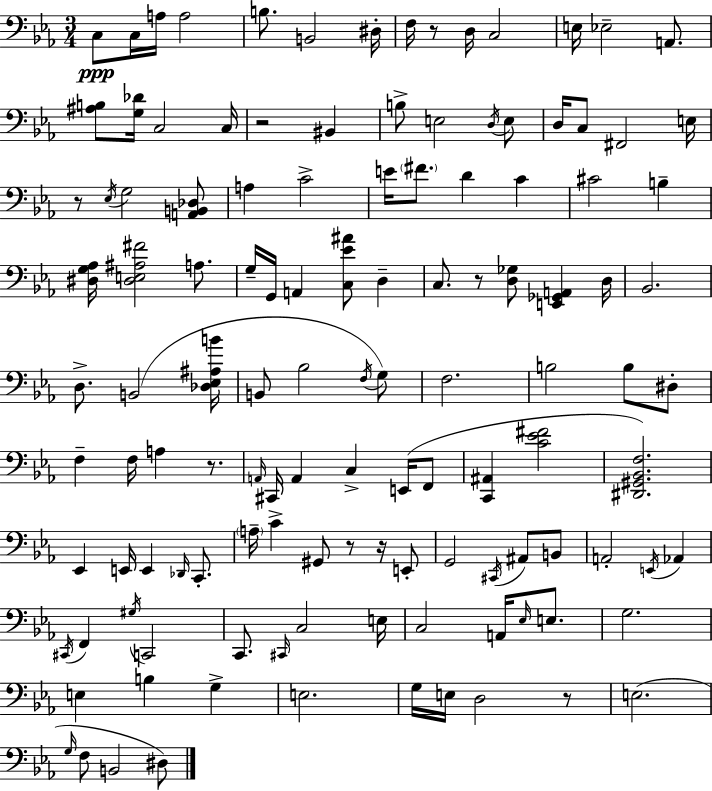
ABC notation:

X:1
T:
M:3/4
L:1/8
K:Cm clef=bass
!ppp!C, C,/2 =A,/2 =A,4 | =B,3/2 =B,,4 .^D,/2 | F,/2 z D,/2 C,4 | =E,/2 !tenuto!_E,4 =A,,3/2 |
[^A,=B,] [G,_D]/2 C,4 C,/2 | z4 ^B,,2 | !accent!=B, =E,4 {/D,/2} =E, | D,/2 C, ^F,,4 =E,/2 |
z {/E,/2} G,4 [=A,,=B,,_D,] | =A,2 !accent!C4 | =E/2 ^F3/2 D2 C2 | ^C4 !tenuto!=B,2 |
[^D,G,A,]/2 [^D,=E,^A,^F]4 =A,3/2 | !tenuto!G,/2 G,,/2 =A,,2 [C,E^A] !tenuto!D,2 | C,3/2 z [D,_G,] [=E,,_G,,=A,,]2 D,/2 | B,,6 |
!accent!D,3/2 (=B,,4 [_D,E,^A,=B]/2 | =B,, _B,4 {/F,/2} G,) | F,6 | =B,4 =B, .^D, |
!tenuto!F,2 F,/2 =A,2 z3/2 | {=A,,/2} ^C,,/2 =A,,2 !accent!=C,2 (=E,,/2 F,, | [C,,^A,,]2 [CE^F]4 | [^D,,^G,,B,,F,]6) |
E,,2 =E,,/2 =E,,2 {_D,,/2} .C,,3/2 | !tenuto!=A,/2 !accent!C2 ^G,, z z/2 .=E,, | G,,4 {/^C,,/2} ^A,, =B,, | .=A,,4 {/=E,,/2} _A,,2 |
{/^C,,/2} F,,2 {/^G,/2} =C,,4 | C,,3/2 {^C,,/2} =C,4 =E,/2 | C,4 =A,,/2 {E,/2} =E,3/2 | G,6 |
=E,2 =B,2 !accent!G,2 | =E,6 | G,/2 =E,/2 D,4 z | (=E,6 |
{G,/2} F, =B,,4 ^D,) |]